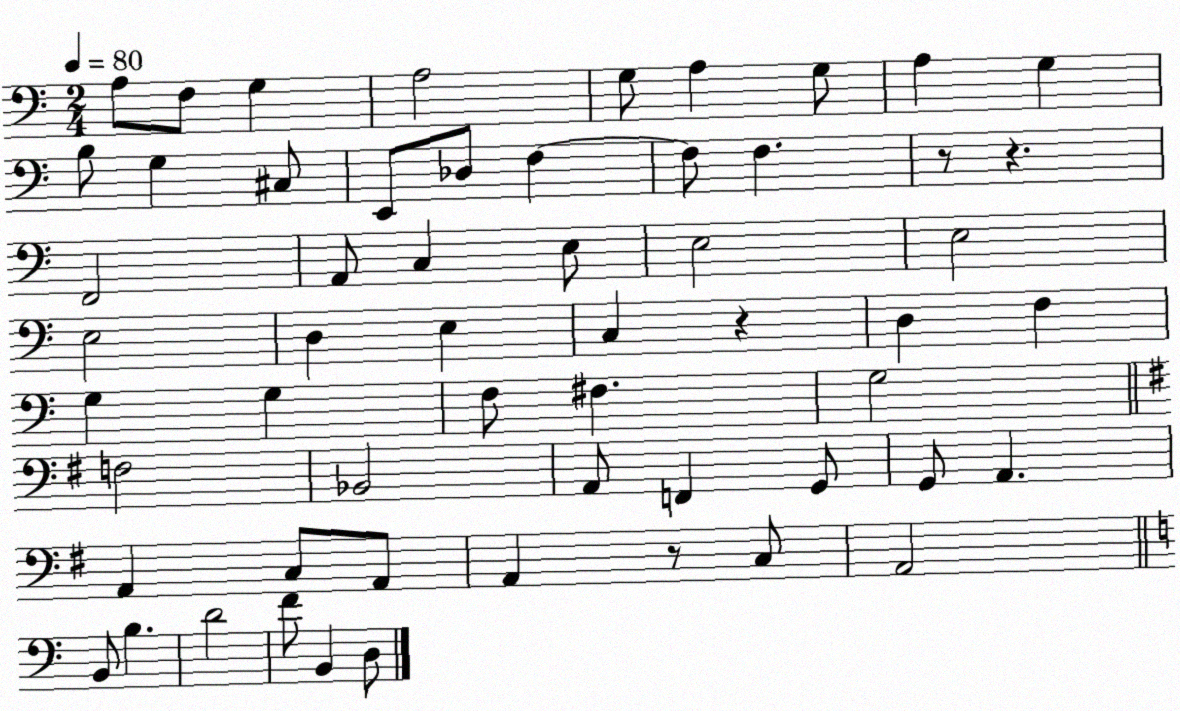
X:1
T:
M:2/4
L:1/8
Q:1/4=80
K:C clef=bass
A, F, G,2 | A,4 | G, A,2 G, | A,2 G,2 |
B, G,2 ^C, | E,, _D, F,2- | F, F,3 | z z3 |
F,,4 | A,, C,2 E, | E,4 | E,4 |
E,4 | D,2 E,2 | C,2 z2 | D,2 F,2 |
G,2 G,2 | F, ^F,3 | G,4 ||
K:Em clef=bass
=F,4 | _B,,4 | A,, =F,,2 G,, | G,, A,,3 |
A,,2 C, A,, | A,,2 z C, | A,,4 ||
K:C clef=bass
B,, B,3 | D4 | F B,,2 D, |]